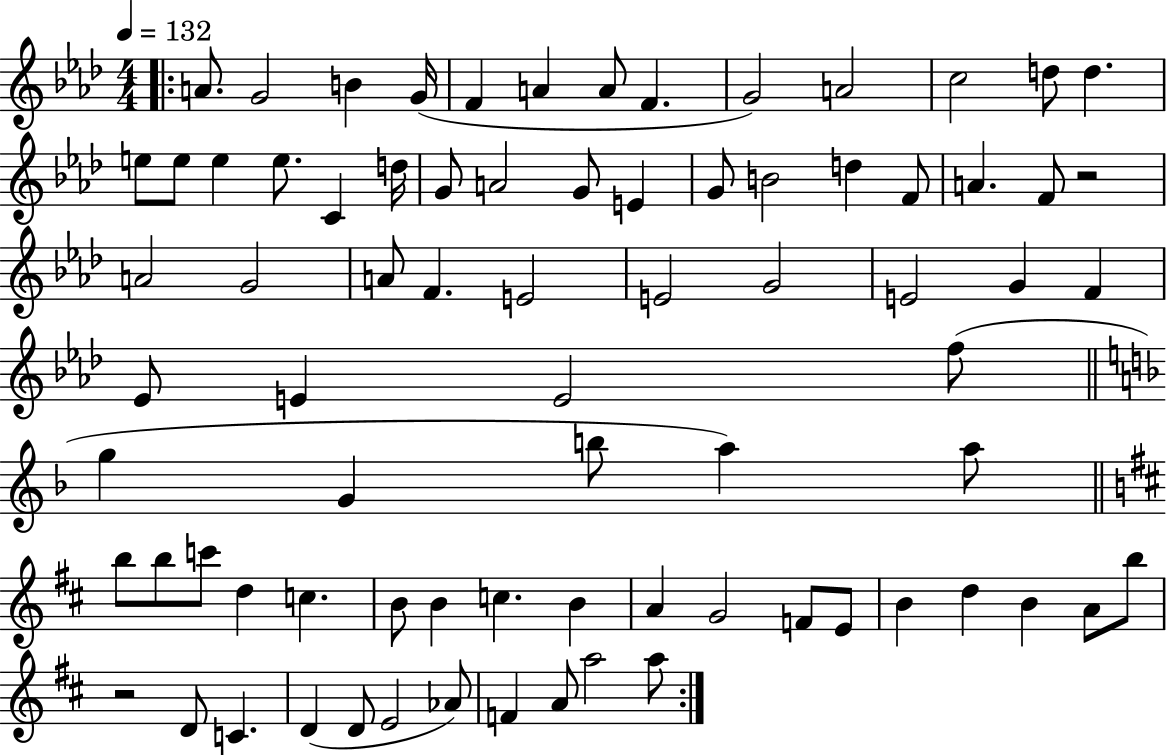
{
  \clef treble
  \numericTimeSignature
  \time 4/4
  \key aes \major
  \tempo 4 = 132
  \repeat volta 2 { \bar ".|:" a'8. g'2 b'4 g'16( | f'4 a'4 a'8 f'4. | g'2) a'2 | c''2 d''8 d''4. | \break e''8 e''8 e''4 e''8. c'4 d''16 | g'8 a'2 g'8 e'4 | g'8 b'2 d''4 f'8 | a'4. f'8 r2 | \break a'2 g'2 | a'8 f'4. e'2 | e'2 g'2 | e'2 g'4 f'4 | \break ees'8 e'4 e'2 f''8( | \bar "||" \break \key d \minor g''4 g'4 b''8 a''4) a''8 | \bar "||" \break \key b \minor b''8 b''8 c'''8 d''4 c''4. | b'8 b'4 c''4. b'4 | a'4 g'2 f'8 e'8 | b'4 d''4 b'4 a'8 b''8 | \break r2 d'8 c'4. | d'4( d'8 e'2 aes'8) | f'4 a'8 a''2 a''8 | }
}